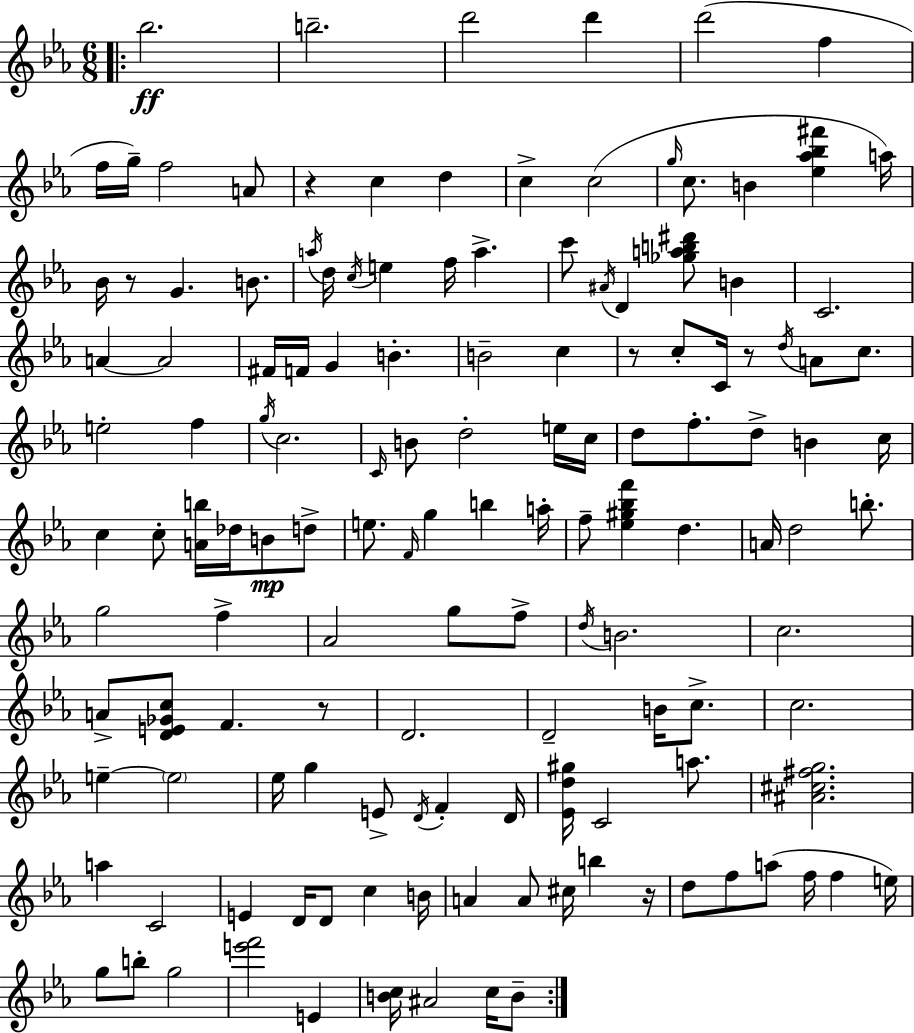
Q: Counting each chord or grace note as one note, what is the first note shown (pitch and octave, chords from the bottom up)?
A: Bb5